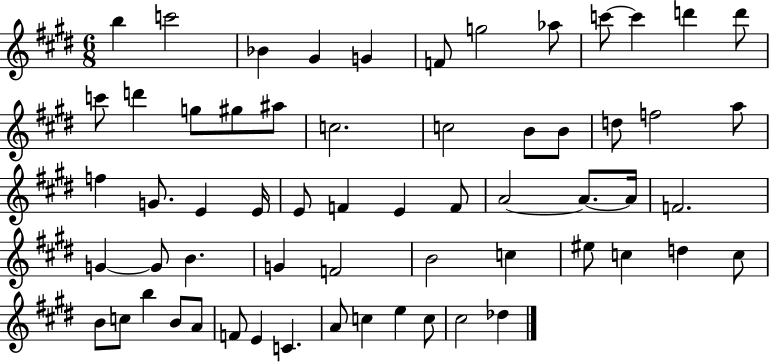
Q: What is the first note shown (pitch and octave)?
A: B5